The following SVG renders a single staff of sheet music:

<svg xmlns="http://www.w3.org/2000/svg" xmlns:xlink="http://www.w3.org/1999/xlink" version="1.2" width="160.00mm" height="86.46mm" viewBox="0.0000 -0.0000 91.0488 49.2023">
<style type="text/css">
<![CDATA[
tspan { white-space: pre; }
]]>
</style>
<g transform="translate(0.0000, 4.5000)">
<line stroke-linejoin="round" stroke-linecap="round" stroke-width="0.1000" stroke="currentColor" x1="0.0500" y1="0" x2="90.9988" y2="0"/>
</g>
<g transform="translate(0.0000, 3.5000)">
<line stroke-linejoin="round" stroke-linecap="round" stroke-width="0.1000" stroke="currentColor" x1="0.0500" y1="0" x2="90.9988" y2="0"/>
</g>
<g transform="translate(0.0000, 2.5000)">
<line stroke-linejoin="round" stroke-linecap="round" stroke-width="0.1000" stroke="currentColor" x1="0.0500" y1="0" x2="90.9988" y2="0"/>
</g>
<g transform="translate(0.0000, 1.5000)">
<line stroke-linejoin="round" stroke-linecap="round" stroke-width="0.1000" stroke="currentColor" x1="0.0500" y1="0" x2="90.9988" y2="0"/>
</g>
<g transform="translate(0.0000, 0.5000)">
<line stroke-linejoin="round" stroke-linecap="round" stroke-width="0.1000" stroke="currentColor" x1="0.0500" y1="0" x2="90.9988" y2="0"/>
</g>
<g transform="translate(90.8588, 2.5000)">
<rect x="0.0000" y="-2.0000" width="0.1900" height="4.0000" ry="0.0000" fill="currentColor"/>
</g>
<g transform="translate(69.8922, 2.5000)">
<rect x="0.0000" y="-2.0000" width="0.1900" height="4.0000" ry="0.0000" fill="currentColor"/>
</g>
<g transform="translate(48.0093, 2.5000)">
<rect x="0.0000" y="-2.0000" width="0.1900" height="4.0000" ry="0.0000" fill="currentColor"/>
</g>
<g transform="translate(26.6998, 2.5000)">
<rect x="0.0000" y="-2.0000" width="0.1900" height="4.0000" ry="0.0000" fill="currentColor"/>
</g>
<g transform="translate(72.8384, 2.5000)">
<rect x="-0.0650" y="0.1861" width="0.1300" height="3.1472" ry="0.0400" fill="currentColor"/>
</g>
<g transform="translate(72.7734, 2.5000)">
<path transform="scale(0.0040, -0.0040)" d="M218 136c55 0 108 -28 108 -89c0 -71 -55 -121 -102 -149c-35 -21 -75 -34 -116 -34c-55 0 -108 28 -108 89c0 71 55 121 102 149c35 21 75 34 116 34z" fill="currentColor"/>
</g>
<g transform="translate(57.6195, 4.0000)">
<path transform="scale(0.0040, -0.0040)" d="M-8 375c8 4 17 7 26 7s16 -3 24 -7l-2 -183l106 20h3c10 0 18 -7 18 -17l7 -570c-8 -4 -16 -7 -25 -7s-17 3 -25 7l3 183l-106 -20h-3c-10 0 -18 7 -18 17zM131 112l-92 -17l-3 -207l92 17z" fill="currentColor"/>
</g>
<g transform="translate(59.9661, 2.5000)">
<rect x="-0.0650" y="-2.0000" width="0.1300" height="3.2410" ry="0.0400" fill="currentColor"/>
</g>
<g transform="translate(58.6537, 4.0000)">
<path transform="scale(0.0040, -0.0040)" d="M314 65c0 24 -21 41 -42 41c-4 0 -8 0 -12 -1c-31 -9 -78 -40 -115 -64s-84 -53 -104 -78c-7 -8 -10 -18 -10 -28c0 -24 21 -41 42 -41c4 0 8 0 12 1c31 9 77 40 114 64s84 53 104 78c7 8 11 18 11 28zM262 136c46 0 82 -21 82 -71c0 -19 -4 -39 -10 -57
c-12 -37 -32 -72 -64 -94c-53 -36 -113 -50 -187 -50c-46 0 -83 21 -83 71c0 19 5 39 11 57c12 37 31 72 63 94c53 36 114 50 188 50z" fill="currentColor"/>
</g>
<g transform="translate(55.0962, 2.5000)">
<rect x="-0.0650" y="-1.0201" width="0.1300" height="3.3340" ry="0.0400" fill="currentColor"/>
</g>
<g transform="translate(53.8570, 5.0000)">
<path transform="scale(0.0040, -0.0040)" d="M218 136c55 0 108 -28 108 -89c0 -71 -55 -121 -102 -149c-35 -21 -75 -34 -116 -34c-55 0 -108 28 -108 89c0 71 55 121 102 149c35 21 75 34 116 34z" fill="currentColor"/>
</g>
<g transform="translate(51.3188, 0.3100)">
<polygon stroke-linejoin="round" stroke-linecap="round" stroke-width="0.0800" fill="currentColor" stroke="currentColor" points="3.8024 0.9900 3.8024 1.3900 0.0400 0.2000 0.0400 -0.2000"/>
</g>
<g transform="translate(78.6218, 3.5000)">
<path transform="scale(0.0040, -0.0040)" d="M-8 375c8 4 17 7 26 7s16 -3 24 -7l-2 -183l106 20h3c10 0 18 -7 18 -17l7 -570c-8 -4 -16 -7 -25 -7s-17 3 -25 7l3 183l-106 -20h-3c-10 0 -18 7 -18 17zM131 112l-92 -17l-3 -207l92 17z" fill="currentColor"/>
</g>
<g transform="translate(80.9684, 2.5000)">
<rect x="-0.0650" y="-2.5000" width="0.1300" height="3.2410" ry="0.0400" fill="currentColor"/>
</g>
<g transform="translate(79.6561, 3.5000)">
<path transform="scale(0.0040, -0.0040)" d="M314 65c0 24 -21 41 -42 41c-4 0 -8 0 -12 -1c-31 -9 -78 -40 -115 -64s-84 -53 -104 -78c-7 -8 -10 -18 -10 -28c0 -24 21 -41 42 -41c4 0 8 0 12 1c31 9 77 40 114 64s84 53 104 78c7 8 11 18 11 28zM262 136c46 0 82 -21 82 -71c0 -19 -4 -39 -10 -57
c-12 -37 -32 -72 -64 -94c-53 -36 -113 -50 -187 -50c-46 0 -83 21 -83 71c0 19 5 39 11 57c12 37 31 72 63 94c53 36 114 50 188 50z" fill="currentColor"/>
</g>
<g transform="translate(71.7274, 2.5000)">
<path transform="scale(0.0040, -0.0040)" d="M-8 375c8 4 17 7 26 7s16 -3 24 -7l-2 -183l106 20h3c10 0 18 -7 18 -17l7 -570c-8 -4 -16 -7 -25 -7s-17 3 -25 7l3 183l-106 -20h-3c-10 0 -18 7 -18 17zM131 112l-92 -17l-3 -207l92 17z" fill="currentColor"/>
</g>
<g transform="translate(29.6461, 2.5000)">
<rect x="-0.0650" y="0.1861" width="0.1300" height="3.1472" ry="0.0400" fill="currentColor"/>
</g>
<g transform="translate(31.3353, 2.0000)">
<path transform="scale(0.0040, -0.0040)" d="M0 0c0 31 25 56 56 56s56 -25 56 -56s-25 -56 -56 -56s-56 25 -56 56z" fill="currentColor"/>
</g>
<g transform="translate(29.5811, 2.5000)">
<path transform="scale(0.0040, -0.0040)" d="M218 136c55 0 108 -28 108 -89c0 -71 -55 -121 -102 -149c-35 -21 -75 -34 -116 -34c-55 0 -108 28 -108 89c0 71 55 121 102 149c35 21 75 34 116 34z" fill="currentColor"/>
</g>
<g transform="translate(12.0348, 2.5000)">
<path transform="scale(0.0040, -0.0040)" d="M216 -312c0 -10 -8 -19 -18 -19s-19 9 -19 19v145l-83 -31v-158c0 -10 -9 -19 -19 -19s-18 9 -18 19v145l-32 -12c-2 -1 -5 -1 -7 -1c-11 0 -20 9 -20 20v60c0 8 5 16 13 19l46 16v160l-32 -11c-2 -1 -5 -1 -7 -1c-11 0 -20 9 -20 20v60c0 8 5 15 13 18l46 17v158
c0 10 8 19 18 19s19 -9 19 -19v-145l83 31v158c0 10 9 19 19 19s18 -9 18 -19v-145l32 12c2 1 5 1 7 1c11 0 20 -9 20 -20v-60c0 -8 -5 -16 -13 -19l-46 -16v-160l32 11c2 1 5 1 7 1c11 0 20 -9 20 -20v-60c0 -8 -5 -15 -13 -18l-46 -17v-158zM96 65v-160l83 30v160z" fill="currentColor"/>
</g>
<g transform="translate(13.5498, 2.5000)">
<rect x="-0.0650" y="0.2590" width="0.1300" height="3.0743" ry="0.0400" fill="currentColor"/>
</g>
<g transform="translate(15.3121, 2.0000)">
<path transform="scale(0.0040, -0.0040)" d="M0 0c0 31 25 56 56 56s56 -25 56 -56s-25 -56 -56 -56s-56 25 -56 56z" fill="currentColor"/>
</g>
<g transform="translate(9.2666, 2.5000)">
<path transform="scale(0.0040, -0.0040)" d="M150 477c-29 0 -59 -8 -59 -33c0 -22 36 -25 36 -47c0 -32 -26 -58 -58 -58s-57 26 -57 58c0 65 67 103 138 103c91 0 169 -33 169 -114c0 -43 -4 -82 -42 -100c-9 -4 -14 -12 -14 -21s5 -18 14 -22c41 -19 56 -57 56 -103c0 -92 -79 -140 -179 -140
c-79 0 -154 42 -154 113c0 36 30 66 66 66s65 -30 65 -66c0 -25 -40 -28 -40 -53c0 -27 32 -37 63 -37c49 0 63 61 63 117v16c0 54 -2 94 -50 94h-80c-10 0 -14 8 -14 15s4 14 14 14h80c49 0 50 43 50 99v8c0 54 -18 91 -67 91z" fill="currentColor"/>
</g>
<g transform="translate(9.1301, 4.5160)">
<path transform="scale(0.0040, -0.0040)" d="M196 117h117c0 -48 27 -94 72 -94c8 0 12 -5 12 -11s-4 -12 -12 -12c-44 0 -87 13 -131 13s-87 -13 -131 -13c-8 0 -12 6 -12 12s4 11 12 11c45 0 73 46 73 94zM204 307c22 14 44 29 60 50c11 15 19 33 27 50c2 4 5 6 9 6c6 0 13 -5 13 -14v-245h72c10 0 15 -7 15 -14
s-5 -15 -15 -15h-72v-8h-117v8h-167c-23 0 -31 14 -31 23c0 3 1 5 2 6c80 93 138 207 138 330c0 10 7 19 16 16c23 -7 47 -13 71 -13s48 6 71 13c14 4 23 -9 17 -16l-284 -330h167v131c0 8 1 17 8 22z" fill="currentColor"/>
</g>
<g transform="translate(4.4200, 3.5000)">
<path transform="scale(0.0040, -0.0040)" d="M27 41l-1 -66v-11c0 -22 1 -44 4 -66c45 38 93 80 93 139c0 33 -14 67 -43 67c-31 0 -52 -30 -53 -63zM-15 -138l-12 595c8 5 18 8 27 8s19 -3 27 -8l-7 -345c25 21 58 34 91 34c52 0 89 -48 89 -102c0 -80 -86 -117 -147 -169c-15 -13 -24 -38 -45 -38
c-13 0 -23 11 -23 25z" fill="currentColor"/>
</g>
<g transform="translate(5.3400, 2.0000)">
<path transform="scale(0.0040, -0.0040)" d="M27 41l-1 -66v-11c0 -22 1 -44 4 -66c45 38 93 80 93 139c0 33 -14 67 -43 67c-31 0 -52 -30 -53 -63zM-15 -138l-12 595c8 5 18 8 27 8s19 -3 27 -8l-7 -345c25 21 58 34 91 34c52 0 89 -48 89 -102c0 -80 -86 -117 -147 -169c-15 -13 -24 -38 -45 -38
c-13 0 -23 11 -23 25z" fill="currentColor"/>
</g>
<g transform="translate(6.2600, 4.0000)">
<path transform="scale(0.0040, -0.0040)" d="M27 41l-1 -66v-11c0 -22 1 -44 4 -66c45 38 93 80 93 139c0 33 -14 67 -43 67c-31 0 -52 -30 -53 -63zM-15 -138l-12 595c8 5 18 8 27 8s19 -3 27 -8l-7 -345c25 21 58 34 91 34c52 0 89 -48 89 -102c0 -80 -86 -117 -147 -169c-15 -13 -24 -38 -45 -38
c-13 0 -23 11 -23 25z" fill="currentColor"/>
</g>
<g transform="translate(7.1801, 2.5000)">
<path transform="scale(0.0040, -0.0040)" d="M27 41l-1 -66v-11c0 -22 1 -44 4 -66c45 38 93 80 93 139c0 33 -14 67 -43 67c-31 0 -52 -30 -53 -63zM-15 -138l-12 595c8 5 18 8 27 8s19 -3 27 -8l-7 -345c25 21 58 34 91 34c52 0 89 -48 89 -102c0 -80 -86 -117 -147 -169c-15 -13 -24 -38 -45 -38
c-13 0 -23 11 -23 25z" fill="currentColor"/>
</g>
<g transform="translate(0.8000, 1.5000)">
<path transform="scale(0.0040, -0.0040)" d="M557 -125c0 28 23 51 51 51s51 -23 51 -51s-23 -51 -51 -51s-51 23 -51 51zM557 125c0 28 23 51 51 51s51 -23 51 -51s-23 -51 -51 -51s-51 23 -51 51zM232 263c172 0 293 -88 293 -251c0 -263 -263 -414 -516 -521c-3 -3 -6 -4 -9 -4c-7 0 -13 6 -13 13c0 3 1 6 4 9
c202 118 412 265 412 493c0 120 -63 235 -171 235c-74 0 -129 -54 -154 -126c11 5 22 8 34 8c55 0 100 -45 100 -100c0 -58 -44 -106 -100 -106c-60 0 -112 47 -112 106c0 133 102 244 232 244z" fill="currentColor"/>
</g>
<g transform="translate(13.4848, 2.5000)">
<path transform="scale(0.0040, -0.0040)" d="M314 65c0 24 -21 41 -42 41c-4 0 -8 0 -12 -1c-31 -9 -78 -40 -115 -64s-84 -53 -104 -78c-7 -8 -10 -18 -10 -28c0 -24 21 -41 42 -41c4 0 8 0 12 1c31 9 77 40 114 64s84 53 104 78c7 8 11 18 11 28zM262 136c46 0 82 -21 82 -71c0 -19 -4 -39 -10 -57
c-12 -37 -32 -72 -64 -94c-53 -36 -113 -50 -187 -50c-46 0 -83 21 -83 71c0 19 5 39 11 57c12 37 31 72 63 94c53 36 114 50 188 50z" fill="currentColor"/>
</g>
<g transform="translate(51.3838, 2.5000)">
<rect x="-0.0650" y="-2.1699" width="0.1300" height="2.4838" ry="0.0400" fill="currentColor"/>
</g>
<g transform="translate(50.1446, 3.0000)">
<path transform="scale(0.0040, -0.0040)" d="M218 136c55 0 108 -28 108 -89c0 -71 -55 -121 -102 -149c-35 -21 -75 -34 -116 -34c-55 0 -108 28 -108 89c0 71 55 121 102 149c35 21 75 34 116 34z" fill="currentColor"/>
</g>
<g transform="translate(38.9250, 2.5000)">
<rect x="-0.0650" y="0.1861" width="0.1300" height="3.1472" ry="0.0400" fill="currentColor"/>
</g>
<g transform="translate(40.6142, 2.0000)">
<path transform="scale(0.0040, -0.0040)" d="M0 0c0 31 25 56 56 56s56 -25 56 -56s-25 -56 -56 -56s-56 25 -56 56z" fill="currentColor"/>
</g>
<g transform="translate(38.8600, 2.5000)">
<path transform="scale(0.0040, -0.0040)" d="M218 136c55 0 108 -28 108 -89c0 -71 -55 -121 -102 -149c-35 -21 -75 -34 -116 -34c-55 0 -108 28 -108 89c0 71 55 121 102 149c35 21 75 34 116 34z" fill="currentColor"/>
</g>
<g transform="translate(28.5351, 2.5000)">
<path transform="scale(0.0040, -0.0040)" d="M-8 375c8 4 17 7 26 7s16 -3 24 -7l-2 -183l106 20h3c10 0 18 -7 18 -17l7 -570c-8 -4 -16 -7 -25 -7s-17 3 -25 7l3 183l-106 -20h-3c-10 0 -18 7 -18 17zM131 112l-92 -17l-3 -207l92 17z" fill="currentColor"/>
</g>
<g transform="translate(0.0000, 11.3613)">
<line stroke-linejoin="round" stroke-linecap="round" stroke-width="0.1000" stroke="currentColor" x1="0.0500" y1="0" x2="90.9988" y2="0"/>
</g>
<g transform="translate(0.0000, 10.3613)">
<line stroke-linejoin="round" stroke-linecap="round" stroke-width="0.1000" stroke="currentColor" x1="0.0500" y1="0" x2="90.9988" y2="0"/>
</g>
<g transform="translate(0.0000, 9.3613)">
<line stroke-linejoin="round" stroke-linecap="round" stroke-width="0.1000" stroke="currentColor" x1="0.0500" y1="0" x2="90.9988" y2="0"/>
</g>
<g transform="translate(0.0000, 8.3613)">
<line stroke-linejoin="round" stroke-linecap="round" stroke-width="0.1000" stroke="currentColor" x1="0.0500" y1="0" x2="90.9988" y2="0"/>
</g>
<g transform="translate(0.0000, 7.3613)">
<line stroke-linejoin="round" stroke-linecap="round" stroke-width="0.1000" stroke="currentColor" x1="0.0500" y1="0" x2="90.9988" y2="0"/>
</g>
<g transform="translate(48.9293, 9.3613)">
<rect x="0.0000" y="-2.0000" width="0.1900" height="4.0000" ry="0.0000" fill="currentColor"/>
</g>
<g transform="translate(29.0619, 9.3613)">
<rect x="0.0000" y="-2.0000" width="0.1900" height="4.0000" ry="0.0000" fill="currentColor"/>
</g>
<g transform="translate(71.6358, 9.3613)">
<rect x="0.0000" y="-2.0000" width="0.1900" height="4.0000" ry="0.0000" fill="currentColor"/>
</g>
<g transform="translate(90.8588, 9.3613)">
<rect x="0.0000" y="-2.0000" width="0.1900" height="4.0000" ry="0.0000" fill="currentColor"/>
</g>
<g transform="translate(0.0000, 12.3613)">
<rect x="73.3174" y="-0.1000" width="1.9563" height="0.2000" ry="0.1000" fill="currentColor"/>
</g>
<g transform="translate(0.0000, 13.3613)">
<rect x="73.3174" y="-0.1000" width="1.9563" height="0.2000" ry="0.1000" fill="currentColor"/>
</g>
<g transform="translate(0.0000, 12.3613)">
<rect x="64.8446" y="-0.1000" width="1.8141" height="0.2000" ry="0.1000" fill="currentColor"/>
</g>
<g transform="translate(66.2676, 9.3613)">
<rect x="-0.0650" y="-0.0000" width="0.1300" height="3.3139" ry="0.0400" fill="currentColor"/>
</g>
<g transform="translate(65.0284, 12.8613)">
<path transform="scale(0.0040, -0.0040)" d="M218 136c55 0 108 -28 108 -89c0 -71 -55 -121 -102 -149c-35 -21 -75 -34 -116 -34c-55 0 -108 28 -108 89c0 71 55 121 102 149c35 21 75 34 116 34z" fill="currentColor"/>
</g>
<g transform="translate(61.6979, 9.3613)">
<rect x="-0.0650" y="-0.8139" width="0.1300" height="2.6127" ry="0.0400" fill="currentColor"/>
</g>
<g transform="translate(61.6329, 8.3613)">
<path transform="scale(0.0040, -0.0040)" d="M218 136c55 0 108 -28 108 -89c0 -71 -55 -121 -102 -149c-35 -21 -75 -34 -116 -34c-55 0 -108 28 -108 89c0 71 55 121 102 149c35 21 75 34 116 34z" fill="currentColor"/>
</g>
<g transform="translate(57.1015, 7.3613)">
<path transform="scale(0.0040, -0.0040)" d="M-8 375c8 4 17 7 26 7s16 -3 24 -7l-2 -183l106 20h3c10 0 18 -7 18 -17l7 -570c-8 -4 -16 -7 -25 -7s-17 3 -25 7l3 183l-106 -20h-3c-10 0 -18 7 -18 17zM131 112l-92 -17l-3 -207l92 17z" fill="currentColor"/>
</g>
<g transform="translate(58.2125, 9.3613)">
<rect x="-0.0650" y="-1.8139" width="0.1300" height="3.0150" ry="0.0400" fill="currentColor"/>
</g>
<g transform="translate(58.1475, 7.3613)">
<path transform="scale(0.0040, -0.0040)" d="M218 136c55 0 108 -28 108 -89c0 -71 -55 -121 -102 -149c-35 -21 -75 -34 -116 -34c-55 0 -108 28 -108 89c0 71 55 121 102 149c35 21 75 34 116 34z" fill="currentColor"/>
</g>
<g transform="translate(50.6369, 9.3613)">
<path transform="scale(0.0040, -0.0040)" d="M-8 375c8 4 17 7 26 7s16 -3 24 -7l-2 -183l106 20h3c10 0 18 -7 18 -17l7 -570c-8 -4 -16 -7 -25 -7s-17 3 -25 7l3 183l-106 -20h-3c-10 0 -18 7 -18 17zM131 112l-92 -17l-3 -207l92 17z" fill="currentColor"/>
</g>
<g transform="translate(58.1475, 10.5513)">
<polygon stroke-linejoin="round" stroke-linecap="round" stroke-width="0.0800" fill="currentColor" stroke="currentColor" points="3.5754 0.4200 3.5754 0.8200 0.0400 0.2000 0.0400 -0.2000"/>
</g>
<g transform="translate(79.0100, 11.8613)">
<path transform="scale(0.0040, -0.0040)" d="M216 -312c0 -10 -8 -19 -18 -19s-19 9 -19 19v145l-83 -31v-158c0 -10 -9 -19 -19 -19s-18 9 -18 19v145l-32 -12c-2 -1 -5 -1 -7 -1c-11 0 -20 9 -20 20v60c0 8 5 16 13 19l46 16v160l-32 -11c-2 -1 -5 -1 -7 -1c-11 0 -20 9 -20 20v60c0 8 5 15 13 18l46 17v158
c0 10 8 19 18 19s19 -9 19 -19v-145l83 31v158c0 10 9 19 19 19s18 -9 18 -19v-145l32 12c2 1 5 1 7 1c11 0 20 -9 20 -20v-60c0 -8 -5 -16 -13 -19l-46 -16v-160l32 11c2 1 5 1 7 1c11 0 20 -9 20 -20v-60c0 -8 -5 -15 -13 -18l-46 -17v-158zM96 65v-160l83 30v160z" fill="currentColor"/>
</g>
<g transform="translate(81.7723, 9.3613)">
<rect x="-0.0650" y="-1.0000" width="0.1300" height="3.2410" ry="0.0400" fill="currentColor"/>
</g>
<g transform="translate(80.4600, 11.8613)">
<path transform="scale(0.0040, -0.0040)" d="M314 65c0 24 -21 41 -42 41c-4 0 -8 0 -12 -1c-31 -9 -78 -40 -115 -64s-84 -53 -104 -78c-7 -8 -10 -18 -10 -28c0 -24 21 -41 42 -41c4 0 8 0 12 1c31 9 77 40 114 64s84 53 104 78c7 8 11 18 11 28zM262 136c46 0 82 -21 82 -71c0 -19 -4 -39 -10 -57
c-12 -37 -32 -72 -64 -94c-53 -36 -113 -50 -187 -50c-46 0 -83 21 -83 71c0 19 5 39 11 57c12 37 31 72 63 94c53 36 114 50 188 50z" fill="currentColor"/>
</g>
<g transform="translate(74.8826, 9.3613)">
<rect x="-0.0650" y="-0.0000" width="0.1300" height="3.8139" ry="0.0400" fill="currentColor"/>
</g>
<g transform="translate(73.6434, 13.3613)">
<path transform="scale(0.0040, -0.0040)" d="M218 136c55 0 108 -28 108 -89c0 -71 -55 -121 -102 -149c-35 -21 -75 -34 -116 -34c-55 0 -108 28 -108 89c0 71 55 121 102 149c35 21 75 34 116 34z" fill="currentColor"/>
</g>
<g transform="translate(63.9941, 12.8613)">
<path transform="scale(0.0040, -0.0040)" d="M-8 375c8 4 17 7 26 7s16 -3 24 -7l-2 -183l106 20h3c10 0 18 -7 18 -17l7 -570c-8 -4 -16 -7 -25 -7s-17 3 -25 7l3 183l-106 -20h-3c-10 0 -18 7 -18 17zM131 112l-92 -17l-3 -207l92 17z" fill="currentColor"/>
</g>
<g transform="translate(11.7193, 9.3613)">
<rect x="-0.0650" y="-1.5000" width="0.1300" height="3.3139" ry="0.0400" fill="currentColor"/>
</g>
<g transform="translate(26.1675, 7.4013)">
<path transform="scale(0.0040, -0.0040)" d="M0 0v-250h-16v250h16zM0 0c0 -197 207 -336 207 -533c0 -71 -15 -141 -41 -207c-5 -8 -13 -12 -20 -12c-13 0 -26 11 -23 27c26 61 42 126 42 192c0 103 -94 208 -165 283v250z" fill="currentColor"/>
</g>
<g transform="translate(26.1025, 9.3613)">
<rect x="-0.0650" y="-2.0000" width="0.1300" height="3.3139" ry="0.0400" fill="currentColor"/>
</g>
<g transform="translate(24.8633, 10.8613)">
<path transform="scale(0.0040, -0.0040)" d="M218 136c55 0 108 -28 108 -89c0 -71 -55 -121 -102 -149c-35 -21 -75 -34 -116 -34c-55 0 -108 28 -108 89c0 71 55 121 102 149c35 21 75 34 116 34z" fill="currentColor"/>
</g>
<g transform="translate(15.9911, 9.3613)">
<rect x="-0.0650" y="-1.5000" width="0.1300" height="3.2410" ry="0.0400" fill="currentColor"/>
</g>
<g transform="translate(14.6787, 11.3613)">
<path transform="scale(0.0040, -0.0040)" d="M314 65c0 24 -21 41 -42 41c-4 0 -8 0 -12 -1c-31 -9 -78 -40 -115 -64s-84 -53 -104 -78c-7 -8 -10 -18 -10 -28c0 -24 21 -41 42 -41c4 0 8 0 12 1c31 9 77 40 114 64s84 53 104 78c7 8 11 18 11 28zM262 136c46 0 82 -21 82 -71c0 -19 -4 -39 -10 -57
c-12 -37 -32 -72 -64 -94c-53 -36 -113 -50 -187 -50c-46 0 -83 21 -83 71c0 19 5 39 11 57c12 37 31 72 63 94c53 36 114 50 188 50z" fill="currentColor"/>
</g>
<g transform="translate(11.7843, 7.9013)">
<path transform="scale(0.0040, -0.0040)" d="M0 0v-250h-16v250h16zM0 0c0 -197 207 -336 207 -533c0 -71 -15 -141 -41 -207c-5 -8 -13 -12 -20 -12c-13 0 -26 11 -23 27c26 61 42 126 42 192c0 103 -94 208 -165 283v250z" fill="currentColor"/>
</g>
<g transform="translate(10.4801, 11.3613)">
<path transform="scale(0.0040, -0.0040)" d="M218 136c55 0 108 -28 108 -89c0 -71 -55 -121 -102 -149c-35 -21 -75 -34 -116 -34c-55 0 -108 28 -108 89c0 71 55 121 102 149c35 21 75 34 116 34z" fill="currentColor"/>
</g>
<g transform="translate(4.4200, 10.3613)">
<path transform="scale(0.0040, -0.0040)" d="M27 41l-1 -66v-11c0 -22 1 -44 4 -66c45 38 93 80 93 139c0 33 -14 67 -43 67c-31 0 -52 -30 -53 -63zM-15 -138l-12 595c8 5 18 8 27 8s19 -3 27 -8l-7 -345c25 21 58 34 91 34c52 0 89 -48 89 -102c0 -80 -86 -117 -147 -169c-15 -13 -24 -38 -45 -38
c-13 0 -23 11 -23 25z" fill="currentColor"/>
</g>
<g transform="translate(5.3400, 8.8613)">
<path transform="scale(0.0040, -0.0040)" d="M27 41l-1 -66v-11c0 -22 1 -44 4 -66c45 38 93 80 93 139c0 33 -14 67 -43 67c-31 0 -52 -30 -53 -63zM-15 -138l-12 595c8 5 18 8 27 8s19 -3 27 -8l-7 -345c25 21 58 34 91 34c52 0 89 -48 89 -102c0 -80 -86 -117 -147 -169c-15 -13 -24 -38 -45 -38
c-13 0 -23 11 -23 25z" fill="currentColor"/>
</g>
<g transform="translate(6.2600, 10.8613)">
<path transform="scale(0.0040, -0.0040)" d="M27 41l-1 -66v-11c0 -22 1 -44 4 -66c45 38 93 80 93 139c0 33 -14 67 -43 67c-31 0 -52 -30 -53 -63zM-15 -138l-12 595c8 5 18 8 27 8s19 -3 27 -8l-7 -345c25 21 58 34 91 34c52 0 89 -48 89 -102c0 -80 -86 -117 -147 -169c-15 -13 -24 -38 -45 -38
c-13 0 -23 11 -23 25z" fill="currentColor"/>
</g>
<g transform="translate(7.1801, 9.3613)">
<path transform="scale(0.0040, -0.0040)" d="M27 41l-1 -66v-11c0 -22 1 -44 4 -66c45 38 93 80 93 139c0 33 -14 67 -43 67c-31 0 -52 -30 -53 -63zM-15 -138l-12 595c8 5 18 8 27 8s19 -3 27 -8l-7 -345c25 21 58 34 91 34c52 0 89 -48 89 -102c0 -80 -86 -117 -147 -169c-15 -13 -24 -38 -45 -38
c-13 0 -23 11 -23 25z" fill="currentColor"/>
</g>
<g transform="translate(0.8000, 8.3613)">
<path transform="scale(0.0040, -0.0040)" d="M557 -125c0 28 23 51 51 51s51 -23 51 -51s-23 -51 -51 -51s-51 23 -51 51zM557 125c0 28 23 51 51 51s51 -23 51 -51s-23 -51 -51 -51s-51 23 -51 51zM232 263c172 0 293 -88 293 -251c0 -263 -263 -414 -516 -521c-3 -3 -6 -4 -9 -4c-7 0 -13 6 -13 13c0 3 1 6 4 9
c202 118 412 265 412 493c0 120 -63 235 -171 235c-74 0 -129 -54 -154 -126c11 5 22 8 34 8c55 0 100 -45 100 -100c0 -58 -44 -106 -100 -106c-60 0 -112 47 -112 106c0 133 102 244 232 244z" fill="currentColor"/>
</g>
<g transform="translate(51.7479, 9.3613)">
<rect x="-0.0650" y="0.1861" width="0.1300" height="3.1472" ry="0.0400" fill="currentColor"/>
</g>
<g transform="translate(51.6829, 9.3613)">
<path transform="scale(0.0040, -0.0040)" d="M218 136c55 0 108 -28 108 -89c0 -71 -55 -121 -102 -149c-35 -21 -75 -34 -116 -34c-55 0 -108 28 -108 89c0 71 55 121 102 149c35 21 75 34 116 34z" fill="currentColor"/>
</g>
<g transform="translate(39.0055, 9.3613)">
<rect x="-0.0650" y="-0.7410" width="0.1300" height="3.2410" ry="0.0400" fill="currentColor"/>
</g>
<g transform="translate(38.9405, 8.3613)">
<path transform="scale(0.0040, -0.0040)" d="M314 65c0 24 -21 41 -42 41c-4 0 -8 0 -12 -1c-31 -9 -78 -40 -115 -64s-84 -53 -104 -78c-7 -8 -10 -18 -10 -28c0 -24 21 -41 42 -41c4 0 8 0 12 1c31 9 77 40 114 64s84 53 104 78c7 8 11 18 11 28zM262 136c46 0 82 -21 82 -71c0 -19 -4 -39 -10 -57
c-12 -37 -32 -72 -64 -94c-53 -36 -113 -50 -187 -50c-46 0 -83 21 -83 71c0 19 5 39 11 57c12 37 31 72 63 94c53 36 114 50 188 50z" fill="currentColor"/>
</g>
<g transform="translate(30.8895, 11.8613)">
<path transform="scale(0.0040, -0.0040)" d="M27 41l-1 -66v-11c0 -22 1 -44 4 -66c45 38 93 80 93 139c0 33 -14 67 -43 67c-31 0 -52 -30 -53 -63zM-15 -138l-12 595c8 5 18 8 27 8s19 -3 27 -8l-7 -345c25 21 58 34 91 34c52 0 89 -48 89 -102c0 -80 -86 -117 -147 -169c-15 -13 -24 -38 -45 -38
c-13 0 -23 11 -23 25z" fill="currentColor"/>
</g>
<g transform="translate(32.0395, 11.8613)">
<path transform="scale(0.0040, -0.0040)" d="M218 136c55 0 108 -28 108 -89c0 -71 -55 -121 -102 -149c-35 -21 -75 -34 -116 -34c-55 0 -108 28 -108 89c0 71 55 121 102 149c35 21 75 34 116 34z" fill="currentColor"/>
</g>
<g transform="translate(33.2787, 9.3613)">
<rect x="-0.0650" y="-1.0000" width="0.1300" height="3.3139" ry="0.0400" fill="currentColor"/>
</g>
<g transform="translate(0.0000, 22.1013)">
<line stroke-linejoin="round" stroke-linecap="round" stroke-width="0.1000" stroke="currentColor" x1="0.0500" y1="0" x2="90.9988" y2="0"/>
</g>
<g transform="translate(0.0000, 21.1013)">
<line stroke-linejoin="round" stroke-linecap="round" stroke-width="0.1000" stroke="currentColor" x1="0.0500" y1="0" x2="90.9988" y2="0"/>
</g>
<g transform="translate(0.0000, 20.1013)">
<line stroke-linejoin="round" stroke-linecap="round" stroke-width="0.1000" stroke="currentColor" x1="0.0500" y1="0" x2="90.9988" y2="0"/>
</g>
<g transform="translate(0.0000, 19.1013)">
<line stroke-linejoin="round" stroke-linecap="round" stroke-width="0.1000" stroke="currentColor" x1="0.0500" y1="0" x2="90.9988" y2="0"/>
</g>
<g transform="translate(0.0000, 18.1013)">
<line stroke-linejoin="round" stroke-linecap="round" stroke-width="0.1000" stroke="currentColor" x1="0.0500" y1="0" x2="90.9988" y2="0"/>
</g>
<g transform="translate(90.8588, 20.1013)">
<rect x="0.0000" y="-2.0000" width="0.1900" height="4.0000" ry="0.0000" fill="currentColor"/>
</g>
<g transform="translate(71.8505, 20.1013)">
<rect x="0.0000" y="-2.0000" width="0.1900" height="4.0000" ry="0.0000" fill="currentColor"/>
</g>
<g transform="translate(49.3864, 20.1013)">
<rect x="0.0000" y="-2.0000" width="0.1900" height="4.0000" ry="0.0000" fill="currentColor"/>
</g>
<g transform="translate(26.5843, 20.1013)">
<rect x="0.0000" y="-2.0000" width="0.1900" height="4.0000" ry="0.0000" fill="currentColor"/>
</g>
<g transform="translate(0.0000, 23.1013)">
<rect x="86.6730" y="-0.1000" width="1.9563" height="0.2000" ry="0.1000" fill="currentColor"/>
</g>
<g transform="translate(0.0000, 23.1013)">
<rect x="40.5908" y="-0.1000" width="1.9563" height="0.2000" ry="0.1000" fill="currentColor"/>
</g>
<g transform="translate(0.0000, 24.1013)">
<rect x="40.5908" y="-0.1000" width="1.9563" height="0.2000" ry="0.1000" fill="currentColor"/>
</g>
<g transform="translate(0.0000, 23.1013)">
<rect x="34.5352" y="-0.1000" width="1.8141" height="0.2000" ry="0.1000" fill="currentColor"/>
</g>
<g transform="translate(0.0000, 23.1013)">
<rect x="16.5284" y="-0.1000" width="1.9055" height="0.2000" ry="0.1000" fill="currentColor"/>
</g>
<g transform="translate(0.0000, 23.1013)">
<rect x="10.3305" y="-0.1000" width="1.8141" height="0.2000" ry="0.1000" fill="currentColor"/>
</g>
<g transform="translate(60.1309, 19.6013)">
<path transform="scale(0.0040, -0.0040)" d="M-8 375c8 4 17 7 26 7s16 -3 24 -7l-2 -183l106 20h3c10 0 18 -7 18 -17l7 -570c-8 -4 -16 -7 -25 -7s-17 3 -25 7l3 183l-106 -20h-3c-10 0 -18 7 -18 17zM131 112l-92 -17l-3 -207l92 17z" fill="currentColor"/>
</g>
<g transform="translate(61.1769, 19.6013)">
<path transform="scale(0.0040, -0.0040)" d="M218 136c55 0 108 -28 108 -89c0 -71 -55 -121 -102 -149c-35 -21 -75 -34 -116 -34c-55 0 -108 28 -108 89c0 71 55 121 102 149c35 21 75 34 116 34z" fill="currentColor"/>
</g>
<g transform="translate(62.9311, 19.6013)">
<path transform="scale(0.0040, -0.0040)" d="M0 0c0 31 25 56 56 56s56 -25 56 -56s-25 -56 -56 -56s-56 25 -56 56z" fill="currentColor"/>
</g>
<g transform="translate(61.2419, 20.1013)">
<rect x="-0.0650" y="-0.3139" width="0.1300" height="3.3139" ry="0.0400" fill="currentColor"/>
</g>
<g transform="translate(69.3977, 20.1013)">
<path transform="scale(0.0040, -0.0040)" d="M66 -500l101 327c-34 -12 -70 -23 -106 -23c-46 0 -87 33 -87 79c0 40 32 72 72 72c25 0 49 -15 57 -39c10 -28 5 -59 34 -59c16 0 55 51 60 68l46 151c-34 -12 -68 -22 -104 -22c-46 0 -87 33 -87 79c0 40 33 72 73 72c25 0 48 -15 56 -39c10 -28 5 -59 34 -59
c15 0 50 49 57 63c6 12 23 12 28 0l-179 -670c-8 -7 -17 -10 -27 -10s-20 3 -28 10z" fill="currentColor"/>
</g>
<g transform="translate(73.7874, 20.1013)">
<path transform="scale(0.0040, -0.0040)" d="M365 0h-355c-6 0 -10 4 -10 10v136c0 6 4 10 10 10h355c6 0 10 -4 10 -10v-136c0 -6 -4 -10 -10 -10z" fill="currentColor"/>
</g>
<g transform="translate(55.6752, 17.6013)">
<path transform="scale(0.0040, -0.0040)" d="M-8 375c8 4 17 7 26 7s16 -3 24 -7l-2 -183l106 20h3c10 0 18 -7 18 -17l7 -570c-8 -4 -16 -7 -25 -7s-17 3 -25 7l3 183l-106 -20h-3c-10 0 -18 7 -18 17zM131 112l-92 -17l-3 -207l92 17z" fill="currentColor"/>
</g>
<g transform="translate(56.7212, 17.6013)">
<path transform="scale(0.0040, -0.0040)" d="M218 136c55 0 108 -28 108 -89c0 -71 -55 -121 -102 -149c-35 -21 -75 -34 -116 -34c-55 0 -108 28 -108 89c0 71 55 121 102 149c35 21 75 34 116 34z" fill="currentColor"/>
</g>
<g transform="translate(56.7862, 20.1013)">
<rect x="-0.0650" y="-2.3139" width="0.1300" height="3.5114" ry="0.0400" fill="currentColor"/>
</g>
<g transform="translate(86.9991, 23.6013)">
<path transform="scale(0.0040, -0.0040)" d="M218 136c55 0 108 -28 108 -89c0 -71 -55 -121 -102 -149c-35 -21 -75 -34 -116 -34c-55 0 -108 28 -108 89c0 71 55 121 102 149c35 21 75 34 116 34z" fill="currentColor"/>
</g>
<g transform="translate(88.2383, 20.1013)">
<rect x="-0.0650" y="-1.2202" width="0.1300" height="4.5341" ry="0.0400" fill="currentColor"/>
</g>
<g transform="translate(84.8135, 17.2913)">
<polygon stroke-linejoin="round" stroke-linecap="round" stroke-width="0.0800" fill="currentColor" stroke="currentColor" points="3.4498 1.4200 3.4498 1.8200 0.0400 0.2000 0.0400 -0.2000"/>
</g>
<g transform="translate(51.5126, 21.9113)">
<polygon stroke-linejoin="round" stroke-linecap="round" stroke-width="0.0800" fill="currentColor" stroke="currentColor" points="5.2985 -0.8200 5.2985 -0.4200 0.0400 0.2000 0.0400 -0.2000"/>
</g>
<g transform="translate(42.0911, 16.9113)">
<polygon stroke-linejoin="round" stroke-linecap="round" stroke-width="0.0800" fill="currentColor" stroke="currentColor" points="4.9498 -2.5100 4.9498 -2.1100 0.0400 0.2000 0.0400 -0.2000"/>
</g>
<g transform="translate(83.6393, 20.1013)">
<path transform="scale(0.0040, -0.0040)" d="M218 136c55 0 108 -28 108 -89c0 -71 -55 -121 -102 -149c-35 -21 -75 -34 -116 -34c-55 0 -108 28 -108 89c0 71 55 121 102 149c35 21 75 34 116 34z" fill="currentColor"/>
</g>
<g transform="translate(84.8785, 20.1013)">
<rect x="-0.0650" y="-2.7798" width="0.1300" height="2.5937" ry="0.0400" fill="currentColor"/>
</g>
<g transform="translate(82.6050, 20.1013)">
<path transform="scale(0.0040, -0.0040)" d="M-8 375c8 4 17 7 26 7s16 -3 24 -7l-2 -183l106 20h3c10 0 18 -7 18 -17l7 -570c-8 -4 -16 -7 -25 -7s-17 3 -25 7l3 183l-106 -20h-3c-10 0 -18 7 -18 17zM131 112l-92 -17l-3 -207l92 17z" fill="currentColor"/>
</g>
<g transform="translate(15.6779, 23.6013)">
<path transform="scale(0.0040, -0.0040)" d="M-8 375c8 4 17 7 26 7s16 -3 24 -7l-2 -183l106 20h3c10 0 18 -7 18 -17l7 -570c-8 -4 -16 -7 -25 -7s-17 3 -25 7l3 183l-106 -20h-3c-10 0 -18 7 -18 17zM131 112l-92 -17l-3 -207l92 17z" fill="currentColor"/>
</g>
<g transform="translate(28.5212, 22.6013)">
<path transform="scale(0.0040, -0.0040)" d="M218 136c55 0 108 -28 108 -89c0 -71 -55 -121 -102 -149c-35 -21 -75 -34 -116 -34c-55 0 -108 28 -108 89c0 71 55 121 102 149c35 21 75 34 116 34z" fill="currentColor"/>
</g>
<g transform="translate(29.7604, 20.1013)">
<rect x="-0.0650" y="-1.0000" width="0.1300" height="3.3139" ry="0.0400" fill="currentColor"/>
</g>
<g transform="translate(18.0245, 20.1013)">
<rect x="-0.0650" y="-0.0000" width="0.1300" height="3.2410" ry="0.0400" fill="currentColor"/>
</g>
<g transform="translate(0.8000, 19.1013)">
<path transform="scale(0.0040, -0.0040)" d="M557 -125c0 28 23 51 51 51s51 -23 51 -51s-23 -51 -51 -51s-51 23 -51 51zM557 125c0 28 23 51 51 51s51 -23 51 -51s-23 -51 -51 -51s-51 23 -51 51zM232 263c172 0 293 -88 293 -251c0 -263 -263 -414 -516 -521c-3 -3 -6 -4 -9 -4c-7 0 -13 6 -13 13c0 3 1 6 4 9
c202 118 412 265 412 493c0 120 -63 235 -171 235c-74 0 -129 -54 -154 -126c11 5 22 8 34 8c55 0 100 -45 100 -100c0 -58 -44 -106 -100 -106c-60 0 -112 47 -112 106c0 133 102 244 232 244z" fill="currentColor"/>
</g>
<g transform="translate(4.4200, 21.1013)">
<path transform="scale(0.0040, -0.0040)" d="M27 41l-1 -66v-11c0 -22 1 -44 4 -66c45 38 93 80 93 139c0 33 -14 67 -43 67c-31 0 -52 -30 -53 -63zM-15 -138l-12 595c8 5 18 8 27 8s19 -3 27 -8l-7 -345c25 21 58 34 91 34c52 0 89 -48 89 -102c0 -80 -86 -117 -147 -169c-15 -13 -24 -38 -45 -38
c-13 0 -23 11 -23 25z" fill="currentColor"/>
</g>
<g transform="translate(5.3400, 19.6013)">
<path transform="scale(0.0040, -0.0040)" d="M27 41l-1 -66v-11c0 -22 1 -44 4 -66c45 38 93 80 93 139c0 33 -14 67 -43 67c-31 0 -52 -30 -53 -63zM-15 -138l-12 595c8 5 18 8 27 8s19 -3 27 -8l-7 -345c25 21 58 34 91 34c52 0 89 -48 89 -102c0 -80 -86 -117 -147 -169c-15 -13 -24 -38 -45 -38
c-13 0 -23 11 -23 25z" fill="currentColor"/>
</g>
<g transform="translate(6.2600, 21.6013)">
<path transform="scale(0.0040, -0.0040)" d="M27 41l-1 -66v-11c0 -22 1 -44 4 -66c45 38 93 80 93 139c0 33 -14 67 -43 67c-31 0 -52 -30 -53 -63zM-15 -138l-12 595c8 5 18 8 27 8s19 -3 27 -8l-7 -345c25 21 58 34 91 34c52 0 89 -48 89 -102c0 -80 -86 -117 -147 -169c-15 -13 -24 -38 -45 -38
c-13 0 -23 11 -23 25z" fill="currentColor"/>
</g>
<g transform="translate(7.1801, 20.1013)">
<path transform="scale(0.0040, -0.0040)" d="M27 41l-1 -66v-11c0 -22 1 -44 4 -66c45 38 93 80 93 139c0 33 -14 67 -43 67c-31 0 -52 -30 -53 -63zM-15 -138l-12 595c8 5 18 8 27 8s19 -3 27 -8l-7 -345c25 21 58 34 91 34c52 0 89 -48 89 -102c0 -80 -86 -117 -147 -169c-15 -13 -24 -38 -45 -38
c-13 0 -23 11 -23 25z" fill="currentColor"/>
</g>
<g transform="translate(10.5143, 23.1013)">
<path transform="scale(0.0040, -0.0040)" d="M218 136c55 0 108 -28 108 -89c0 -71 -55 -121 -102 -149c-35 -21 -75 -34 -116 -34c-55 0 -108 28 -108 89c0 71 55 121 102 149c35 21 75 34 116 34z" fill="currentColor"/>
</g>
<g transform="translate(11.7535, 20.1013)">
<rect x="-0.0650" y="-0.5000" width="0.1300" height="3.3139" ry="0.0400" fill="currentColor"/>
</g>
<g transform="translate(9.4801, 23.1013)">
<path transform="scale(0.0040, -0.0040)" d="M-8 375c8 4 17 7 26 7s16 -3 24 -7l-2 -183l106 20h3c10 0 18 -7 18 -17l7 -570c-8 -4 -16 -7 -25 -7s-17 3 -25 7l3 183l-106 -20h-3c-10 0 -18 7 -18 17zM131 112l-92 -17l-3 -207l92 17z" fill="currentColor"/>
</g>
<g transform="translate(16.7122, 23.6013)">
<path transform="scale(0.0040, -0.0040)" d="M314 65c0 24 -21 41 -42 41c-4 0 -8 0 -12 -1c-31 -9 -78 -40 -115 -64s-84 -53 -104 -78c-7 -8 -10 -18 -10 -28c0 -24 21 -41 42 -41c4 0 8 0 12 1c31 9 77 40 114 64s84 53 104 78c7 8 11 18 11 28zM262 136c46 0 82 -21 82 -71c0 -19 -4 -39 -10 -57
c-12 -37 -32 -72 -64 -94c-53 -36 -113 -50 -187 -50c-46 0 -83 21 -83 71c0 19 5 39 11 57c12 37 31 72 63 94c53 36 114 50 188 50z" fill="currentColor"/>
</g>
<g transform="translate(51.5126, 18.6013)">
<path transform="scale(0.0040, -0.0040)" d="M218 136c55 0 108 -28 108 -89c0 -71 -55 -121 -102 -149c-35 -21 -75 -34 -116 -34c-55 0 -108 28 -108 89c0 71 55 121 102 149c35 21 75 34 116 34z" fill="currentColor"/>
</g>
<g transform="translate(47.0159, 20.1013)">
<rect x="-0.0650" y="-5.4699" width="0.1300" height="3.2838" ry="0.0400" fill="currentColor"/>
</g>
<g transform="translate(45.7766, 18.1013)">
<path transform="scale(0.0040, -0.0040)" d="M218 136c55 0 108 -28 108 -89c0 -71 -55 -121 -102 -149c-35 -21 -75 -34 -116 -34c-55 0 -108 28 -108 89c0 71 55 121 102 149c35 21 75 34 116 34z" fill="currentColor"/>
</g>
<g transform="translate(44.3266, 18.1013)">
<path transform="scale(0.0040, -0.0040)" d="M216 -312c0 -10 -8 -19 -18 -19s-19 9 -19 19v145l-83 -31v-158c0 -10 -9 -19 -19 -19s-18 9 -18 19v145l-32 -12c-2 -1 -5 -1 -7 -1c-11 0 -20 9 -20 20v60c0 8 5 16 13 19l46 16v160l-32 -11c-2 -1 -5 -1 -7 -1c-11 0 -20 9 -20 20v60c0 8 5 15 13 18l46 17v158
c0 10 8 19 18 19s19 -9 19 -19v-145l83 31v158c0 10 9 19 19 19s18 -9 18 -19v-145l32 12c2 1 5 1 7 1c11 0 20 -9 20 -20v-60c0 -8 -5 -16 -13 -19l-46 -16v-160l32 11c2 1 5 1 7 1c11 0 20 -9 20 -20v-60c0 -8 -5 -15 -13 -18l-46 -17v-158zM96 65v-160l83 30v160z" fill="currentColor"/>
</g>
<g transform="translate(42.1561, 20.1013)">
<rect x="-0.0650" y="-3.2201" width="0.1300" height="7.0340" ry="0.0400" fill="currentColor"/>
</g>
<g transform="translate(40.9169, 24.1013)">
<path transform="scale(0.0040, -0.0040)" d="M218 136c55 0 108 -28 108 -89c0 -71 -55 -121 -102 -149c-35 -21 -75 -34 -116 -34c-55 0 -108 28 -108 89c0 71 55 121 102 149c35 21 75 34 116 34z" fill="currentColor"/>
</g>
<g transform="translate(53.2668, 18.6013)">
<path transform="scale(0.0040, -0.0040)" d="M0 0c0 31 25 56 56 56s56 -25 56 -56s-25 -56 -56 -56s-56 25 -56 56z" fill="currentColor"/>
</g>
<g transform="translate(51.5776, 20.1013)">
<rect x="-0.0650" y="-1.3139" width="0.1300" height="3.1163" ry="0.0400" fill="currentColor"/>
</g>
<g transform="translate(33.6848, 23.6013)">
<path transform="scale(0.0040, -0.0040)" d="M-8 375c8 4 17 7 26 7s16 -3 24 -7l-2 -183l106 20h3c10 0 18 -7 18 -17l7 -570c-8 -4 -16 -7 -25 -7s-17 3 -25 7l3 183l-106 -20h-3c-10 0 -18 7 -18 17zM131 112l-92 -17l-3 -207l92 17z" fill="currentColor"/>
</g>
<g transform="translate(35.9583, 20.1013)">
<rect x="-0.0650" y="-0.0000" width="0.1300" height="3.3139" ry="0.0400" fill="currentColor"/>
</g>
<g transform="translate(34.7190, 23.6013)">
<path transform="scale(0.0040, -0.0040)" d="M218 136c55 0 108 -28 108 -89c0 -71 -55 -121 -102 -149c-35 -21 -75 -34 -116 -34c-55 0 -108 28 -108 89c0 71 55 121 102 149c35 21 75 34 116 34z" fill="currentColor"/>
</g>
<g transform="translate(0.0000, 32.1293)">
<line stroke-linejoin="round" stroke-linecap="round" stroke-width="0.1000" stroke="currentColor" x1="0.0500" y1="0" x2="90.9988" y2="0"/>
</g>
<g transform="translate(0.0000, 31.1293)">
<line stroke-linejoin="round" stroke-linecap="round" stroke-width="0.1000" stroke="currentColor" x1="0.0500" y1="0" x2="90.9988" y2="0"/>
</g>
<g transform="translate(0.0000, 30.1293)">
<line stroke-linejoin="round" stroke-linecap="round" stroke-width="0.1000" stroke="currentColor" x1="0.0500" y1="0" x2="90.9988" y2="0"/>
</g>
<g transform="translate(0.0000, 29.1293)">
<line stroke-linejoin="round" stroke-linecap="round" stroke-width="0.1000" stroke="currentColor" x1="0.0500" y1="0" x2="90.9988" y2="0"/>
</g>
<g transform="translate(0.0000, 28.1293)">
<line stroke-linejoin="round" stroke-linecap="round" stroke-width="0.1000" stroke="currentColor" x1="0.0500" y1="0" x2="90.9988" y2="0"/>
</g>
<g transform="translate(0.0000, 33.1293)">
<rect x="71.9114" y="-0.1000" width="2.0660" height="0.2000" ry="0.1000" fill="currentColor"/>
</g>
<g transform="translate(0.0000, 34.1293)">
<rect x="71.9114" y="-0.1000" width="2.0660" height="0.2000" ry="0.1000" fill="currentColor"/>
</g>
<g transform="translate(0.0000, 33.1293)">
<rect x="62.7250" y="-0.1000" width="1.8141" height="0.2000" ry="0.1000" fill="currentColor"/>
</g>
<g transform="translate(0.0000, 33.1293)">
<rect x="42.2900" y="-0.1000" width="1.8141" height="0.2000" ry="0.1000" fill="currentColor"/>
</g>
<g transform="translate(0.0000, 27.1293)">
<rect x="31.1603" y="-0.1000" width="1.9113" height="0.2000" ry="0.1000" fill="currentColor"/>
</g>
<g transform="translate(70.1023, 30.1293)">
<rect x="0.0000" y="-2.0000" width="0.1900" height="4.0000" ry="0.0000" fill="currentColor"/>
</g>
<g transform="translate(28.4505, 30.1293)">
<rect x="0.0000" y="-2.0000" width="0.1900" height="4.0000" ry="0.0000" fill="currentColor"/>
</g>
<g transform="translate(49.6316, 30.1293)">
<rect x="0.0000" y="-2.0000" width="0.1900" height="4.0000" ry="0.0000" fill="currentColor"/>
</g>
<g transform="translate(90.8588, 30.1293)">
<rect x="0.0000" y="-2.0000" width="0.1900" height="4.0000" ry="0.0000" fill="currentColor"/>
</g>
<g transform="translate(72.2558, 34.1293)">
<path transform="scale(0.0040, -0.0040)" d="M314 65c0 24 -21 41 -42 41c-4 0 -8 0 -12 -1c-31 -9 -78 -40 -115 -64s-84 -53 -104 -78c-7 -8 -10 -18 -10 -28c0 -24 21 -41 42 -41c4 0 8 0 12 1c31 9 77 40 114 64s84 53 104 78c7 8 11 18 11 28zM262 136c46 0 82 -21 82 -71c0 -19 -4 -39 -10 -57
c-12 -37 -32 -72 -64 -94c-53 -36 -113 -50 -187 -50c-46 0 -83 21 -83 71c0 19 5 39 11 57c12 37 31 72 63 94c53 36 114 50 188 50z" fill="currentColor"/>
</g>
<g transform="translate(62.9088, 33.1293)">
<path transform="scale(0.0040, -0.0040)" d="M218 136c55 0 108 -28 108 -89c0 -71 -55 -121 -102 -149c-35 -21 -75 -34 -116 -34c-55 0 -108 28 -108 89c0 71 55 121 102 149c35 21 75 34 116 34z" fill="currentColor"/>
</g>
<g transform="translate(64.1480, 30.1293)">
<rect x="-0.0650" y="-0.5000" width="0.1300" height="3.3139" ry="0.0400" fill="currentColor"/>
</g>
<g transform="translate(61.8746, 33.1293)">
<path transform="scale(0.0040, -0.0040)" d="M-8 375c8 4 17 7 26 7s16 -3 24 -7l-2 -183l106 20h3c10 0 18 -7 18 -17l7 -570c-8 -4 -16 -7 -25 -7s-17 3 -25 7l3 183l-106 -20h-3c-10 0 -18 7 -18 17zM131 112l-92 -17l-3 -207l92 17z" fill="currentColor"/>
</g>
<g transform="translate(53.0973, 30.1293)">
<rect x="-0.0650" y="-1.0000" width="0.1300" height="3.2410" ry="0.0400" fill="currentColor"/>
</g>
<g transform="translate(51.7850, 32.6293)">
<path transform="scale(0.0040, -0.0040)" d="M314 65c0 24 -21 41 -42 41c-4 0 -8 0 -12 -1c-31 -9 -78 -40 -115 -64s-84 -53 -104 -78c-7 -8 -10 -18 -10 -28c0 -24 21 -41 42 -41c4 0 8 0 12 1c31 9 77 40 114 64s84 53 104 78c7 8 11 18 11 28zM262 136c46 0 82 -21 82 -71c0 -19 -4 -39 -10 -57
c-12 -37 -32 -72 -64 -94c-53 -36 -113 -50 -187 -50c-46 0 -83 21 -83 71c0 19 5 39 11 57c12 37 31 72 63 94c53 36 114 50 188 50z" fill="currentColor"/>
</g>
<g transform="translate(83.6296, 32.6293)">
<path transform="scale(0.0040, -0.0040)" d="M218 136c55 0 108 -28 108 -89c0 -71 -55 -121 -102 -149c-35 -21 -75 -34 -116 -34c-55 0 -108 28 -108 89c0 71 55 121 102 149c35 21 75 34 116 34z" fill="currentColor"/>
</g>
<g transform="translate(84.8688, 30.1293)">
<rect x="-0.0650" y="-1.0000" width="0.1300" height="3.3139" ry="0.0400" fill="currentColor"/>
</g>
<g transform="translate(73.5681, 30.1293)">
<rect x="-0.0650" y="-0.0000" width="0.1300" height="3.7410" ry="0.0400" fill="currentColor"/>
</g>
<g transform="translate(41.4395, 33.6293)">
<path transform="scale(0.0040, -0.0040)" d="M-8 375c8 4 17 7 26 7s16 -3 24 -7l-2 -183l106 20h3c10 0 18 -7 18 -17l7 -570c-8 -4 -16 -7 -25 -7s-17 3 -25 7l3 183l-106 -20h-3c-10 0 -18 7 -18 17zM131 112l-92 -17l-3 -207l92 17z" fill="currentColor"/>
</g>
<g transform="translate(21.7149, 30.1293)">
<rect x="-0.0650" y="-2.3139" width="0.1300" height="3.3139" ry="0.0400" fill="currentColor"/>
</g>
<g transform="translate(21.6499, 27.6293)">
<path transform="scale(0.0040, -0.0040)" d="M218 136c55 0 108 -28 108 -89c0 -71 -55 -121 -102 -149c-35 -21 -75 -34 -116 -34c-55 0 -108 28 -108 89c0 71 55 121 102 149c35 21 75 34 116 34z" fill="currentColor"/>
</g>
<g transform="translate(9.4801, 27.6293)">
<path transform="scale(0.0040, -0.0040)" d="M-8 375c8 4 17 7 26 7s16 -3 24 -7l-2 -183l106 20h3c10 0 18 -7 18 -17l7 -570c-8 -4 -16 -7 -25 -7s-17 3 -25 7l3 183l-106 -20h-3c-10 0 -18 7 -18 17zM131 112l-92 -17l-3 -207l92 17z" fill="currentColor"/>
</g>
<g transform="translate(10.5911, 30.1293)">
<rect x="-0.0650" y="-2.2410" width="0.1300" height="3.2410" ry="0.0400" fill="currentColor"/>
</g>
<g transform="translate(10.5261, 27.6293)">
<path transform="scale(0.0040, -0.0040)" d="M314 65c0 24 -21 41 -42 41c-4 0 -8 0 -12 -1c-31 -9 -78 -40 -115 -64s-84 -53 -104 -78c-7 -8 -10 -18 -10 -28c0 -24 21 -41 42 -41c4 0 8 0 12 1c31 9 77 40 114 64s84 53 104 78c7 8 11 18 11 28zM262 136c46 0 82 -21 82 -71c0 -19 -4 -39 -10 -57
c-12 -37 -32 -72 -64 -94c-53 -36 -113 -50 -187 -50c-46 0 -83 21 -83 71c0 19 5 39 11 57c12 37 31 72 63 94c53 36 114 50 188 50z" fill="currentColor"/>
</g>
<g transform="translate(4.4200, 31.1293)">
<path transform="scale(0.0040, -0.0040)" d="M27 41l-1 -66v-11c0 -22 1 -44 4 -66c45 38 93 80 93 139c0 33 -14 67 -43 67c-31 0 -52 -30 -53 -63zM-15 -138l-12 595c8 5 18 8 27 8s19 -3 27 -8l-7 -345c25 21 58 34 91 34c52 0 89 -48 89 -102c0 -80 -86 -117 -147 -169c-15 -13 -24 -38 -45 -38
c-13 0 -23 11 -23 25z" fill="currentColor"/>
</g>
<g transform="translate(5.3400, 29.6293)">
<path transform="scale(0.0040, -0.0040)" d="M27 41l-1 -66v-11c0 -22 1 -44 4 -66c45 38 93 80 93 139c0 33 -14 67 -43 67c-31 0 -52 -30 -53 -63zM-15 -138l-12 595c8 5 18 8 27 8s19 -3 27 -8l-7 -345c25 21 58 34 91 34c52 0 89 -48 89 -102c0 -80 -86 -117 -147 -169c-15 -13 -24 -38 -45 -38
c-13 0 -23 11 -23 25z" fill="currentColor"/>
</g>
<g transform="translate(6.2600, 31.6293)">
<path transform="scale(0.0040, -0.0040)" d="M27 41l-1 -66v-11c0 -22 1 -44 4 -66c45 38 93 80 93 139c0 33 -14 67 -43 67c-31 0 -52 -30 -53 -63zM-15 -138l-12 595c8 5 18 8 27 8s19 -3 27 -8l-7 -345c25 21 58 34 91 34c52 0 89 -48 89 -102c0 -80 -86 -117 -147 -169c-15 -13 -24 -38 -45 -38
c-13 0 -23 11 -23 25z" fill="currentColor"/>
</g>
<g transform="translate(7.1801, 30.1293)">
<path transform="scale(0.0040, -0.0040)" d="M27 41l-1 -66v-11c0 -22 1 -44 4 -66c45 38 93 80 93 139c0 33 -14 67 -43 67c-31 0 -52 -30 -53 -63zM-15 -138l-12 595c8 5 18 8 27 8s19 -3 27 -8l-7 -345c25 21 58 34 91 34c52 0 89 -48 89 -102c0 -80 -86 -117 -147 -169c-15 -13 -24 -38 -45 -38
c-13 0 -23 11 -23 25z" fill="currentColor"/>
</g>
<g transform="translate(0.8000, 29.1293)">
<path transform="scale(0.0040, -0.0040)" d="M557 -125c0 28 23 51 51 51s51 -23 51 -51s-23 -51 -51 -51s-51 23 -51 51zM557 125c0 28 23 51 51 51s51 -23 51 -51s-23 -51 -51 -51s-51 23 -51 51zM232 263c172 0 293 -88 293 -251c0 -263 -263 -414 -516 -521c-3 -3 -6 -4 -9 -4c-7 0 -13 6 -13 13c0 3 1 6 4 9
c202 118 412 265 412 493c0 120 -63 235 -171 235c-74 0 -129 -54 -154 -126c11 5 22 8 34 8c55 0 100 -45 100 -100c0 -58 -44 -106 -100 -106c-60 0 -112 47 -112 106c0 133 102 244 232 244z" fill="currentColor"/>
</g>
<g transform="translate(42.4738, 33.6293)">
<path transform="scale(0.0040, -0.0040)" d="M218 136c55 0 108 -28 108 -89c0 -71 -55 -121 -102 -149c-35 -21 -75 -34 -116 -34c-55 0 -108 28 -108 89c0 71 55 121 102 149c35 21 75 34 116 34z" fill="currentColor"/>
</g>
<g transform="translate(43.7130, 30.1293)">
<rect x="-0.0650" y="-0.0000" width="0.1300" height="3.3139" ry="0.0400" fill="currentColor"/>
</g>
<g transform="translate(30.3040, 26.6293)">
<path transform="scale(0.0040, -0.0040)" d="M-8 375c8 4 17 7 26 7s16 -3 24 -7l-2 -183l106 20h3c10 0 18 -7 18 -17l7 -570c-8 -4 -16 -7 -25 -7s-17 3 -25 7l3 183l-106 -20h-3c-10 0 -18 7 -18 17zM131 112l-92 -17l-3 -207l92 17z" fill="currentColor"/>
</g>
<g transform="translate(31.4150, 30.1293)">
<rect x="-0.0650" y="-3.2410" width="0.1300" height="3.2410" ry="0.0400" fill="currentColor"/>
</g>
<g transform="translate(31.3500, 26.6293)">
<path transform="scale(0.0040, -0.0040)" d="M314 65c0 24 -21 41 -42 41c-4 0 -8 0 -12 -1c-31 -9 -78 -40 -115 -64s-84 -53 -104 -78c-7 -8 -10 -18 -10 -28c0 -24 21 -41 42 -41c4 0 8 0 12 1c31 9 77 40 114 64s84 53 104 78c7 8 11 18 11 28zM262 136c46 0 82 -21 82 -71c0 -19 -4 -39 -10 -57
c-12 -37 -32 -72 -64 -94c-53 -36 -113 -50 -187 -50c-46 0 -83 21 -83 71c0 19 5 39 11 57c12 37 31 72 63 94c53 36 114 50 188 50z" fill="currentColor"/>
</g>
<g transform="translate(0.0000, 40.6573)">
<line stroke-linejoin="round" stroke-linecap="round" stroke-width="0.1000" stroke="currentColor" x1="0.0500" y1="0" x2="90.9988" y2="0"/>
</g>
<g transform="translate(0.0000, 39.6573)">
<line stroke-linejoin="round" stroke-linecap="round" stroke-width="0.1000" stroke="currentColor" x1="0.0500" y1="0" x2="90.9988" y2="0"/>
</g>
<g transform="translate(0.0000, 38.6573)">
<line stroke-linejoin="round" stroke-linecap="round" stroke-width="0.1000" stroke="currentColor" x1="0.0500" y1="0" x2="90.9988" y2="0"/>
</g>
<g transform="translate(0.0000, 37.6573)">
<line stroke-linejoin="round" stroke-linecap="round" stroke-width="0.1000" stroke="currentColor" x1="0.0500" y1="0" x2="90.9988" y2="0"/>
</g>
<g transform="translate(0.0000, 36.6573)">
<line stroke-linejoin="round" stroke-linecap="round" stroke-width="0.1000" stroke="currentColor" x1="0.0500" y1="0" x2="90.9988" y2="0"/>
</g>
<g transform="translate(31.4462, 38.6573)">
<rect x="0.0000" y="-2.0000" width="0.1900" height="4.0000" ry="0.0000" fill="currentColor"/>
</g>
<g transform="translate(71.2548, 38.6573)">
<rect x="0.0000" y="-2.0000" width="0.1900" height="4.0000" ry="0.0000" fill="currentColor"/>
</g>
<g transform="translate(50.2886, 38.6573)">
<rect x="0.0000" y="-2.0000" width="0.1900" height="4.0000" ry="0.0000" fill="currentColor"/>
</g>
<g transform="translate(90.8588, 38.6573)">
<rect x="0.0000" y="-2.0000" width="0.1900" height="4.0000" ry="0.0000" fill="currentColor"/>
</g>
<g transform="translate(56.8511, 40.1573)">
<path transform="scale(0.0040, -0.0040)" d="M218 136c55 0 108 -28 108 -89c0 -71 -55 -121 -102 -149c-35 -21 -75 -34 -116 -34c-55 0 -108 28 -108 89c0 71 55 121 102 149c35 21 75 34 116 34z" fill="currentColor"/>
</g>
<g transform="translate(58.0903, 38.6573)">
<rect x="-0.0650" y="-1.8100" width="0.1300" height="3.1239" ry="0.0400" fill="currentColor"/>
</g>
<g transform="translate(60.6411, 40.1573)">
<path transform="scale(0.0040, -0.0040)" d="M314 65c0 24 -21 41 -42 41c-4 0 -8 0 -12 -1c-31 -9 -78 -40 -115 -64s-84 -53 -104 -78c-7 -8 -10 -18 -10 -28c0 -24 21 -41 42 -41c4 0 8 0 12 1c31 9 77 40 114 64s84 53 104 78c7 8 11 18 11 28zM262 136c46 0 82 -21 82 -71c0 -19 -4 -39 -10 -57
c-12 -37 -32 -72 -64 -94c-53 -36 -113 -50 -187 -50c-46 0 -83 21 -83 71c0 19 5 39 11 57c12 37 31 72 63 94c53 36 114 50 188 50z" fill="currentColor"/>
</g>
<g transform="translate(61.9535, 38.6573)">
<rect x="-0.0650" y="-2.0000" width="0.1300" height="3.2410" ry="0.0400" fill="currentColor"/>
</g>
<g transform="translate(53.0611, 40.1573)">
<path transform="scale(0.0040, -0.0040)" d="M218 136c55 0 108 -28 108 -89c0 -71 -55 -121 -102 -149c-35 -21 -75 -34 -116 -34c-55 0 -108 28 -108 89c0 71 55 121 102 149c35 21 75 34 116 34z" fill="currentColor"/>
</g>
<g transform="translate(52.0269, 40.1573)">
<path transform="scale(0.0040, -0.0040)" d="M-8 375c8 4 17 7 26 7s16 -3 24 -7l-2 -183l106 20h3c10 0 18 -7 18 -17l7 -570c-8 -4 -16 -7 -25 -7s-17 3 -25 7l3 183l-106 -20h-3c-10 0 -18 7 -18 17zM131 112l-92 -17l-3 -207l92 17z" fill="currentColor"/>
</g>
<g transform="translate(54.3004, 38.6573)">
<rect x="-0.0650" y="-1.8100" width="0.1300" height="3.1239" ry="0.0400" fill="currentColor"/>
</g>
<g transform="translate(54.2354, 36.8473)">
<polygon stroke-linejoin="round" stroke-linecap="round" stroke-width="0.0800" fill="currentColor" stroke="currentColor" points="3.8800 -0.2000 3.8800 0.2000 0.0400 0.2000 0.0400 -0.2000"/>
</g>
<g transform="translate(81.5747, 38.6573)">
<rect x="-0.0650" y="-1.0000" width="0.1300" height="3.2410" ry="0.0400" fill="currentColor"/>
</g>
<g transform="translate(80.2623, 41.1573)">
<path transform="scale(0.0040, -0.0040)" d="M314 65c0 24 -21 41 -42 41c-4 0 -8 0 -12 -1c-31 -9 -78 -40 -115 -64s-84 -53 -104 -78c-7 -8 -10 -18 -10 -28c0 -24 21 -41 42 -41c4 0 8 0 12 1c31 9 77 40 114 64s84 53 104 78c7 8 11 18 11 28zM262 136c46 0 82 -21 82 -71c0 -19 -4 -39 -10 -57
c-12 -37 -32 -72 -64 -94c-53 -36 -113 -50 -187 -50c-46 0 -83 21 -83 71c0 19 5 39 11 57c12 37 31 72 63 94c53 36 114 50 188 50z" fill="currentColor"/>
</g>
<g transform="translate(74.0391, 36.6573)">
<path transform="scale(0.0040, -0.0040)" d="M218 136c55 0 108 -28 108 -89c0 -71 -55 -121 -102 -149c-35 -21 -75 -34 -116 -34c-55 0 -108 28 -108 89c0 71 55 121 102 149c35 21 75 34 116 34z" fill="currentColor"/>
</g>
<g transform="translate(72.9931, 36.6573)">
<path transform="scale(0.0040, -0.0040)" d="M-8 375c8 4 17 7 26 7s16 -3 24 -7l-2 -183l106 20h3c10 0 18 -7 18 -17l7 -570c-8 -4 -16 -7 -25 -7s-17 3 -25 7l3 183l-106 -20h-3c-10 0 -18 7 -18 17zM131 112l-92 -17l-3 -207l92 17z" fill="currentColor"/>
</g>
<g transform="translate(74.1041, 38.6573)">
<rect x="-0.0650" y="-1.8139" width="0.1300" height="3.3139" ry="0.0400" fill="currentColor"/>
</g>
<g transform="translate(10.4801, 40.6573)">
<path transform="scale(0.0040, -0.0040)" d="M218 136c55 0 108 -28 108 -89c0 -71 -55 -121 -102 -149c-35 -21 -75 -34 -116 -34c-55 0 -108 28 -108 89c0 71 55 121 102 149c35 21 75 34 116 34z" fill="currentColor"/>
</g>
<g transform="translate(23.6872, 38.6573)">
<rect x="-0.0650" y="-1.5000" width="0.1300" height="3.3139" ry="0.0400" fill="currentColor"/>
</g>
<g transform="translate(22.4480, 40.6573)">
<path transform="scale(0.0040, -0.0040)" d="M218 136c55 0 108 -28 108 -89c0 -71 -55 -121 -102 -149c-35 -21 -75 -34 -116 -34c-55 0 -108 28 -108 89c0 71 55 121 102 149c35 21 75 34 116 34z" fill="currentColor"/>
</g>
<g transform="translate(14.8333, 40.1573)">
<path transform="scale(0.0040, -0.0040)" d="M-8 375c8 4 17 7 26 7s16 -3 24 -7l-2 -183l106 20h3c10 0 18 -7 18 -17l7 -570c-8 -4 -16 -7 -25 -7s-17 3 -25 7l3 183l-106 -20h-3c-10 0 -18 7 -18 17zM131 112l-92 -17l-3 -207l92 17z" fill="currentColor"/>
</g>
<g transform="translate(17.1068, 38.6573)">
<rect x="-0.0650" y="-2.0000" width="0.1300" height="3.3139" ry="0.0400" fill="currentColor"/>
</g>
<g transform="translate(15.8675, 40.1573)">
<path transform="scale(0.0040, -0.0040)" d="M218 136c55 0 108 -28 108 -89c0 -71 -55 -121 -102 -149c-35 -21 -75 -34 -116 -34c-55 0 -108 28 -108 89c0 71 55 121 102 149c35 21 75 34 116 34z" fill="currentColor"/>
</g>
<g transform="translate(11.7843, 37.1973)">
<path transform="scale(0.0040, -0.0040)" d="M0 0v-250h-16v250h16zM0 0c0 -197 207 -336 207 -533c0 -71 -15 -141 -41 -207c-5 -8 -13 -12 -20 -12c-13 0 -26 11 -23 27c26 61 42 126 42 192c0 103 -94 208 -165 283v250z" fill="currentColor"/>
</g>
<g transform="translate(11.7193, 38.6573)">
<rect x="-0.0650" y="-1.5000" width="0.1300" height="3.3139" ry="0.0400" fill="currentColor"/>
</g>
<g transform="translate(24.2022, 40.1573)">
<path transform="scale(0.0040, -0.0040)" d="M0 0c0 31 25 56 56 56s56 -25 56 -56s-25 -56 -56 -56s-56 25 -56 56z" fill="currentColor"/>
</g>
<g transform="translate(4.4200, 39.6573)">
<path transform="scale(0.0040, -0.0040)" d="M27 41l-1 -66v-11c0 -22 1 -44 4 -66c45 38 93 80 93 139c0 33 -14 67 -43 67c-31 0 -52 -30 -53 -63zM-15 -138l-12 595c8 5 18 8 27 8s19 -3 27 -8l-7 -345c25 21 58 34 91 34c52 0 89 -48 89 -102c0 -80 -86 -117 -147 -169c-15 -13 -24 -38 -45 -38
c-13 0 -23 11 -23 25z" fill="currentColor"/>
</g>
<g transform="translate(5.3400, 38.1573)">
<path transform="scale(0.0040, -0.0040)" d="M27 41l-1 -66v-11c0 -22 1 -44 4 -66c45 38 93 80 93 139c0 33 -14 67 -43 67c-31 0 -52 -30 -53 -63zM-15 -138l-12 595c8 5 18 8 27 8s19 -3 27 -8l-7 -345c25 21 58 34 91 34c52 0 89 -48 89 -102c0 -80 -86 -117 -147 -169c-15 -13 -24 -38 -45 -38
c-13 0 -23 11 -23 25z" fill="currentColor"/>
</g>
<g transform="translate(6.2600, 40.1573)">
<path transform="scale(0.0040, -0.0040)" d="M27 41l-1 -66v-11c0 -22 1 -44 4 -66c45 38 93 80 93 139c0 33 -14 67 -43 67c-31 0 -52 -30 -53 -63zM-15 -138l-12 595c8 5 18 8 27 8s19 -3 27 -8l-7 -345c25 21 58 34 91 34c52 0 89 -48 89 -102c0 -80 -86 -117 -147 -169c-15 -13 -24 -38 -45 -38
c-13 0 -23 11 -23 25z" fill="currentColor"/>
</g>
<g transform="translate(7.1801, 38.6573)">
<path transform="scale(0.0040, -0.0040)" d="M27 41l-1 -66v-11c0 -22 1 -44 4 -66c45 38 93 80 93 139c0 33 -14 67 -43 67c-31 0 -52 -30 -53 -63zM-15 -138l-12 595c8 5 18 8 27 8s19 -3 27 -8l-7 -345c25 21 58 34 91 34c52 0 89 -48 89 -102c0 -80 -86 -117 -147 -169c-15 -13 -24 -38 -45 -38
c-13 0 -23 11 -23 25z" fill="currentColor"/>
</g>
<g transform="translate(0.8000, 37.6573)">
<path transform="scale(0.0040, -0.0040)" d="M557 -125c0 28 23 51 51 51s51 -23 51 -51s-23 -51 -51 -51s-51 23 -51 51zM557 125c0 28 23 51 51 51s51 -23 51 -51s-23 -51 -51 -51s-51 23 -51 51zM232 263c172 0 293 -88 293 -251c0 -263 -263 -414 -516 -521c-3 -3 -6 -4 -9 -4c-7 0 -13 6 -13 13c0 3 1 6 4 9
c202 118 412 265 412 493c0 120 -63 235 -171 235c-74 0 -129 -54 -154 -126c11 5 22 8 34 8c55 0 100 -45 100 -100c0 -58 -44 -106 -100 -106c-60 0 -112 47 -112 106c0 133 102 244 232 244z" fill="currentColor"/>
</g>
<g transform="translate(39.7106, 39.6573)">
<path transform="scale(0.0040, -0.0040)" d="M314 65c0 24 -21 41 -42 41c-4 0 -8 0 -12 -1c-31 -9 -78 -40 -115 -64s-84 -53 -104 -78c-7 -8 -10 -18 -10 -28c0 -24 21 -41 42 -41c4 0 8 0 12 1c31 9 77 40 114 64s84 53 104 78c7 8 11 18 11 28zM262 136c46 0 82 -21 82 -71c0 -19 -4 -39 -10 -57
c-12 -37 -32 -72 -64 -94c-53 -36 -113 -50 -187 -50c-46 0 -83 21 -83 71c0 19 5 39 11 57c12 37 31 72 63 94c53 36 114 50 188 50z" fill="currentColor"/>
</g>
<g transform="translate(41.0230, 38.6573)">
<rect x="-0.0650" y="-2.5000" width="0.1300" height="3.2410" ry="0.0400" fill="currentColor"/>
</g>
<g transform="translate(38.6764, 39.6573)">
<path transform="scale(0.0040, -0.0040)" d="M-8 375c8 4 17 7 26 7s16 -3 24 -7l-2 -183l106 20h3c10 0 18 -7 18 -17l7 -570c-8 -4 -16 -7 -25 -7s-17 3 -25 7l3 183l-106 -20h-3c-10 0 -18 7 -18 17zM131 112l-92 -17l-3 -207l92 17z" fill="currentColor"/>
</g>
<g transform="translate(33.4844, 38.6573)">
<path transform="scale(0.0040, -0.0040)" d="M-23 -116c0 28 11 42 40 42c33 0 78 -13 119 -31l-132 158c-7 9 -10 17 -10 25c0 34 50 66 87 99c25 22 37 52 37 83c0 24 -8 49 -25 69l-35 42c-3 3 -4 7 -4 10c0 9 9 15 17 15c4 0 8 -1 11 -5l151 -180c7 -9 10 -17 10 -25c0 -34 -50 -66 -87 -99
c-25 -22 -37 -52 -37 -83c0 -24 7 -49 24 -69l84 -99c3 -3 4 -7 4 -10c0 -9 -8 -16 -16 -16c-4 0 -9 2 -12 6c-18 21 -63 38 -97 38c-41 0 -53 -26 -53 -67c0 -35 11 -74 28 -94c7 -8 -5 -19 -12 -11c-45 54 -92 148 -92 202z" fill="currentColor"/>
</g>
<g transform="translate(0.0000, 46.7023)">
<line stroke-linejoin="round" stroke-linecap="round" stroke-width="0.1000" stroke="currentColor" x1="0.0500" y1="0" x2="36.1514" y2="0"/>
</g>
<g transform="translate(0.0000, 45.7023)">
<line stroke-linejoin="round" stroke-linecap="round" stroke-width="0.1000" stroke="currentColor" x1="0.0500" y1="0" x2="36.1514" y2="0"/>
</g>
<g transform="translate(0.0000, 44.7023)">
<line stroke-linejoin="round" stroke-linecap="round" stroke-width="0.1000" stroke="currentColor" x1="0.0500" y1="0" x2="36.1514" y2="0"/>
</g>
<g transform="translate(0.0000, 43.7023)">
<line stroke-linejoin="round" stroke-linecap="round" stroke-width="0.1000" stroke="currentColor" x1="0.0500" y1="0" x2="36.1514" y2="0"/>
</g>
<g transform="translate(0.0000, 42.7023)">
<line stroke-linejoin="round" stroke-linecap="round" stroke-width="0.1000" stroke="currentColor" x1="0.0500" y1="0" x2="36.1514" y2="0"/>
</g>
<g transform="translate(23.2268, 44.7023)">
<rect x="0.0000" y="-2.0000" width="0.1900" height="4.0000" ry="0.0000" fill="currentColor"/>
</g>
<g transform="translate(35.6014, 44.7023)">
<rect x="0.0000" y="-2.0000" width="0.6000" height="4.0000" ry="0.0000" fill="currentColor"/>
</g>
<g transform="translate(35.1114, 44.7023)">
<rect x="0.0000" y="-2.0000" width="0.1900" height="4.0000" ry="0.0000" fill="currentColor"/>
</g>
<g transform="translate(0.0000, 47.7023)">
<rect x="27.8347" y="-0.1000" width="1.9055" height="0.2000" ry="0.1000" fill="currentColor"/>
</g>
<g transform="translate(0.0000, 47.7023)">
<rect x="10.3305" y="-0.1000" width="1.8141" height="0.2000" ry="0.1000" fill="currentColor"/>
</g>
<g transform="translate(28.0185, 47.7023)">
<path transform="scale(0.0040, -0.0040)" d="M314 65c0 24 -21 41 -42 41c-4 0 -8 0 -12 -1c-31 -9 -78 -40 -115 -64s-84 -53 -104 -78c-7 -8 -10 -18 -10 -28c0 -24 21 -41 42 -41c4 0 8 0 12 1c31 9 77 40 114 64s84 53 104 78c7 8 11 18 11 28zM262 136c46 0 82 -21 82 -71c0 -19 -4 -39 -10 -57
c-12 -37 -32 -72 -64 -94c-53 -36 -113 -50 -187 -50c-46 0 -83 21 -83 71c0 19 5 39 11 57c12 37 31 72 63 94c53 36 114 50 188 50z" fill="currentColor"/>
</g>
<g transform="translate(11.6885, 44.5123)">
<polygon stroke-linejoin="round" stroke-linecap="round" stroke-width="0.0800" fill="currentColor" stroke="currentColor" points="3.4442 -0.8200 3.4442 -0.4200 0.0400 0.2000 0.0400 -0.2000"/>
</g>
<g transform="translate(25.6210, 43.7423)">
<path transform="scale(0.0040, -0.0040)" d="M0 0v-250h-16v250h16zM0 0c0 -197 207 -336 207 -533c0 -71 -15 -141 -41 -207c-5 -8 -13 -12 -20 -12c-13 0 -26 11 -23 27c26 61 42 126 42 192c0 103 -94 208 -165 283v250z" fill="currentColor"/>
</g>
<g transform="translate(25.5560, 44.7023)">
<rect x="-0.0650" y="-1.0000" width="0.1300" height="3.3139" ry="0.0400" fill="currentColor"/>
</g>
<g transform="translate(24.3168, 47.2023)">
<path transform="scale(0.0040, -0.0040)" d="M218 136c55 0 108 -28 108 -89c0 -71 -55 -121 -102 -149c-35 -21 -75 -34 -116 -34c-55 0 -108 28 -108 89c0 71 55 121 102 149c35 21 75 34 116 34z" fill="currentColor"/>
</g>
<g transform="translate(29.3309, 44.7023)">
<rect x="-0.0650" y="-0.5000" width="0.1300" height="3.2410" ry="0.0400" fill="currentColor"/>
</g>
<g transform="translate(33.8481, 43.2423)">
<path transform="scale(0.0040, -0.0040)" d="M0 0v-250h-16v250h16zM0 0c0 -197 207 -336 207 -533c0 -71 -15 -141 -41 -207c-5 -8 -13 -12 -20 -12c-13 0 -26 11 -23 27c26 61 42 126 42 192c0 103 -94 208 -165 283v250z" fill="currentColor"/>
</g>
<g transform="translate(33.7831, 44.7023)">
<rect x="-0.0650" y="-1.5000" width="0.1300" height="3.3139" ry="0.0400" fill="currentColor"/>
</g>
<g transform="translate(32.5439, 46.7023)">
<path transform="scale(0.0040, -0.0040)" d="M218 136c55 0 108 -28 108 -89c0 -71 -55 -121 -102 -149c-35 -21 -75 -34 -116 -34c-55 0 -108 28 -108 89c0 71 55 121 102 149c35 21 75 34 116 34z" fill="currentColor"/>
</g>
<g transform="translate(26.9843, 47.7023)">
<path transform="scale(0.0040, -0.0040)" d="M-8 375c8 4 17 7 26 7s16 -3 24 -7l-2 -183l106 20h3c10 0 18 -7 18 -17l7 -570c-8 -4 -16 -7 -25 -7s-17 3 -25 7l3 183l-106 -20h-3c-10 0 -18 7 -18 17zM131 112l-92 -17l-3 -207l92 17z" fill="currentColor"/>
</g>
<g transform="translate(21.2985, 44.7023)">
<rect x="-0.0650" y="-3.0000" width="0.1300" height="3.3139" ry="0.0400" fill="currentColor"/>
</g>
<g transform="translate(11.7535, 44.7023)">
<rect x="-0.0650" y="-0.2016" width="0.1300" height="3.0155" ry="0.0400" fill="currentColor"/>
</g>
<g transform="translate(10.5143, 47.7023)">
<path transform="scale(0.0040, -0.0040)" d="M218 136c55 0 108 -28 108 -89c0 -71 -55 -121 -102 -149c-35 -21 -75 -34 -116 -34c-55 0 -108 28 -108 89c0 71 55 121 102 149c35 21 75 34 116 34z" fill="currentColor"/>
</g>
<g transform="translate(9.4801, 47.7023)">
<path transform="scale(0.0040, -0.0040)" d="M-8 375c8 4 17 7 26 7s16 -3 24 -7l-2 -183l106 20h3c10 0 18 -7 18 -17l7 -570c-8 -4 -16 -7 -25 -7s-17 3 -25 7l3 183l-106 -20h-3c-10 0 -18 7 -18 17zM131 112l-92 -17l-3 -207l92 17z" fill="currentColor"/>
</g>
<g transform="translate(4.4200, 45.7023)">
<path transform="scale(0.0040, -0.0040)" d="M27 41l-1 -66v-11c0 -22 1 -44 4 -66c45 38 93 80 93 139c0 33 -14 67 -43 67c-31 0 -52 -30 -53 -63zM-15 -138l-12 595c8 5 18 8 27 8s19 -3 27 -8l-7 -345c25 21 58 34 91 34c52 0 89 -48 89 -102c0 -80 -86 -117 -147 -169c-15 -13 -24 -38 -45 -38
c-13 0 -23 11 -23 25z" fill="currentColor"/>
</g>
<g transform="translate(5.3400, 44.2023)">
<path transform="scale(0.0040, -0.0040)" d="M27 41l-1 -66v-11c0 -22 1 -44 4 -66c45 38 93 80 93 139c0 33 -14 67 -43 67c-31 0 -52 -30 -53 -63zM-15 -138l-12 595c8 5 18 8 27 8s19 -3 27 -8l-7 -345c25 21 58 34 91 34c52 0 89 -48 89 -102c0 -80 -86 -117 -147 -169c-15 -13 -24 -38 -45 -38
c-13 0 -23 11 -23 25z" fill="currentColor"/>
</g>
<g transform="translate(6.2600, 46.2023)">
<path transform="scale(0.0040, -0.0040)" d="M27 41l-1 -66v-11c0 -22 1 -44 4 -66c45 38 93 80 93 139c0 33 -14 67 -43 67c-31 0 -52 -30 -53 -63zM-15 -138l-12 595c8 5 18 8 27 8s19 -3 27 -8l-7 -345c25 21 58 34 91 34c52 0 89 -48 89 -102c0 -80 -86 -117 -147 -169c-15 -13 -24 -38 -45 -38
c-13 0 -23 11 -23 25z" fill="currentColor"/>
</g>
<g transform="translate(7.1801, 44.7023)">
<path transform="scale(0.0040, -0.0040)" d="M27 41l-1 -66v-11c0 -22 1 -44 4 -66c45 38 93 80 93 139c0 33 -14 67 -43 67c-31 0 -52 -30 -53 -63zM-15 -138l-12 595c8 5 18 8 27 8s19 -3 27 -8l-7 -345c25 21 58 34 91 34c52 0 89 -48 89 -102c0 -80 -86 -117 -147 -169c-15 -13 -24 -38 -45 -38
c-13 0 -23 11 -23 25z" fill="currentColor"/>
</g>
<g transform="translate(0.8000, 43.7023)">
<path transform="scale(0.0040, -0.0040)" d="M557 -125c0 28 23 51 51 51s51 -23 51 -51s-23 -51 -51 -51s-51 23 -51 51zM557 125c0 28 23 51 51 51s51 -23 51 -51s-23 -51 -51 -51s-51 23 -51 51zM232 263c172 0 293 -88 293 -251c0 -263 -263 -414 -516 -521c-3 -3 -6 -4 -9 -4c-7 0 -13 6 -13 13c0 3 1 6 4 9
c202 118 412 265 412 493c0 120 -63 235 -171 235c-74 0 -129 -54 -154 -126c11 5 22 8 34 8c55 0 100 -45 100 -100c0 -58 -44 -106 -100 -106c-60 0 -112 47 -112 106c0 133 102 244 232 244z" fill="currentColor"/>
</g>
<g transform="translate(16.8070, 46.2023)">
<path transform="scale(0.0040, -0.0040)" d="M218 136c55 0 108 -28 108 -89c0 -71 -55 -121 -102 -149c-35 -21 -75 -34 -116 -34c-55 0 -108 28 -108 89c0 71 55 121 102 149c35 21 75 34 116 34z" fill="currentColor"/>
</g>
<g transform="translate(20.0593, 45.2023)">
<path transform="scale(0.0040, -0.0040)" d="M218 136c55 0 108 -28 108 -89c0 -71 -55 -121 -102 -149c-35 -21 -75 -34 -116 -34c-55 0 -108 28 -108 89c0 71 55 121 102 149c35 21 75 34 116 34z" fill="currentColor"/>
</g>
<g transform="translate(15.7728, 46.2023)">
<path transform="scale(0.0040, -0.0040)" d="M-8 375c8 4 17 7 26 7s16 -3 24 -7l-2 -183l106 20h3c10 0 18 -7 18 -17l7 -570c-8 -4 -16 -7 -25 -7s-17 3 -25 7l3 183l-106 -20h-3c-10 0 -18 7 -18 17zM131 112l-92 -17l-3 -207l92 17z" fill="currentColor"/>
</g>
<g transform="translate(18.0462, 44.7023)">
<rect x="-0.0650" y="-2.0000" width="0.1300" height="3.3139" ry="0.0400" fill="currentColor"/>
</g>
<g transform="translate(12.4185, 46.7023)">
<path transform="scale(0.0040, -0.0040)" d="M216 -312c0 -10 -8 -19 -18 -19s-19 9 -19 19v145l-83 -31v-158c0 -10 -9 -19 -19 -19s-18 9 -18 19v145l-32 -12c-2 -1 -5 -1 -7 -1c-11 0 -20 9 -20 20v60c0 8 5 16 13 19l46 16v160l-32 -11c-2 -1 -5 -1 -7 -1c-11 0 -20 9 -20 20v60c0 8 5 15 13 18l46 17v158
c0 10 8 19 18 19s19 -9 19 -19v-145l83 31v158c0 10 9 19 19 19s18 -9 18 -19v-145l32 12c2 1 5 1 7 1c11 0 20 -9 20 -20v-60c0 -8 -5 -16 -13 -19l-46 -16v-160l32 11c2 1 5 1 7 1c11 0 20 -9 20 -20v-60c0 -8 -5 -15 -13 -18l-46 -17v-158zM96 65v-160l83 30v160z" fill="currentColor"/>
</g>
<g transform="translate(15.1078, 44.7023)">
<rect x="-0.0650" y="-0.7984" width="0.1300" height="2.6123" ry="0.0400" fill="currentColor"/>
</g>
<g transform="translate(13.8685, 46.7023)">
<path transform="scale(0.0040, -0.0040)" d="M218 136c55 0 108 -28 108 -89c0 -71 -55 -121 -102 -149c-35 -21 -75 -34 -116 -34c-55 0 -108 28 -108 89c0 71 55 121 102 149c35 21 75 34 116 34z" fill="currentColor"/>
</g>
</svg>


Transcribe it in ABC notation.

X:1
T:
M:3/4
L:1/8
K:Ab clef=bass
^D,6 | =D,3 =D,3 | C, F,, =A,,4 | =D,2 =B,,4 |
G,, G,,4 A,, | _F,,2 =F,4 | =D,2 =A, F, =D,,2 | C,,2 ^F,,4 |
=E,,2 =D,,4 | F,,2 =D,,2 C,, ^A, | G,3/2 =B, =E,3 z/2 | z4 =D, _D,, |
=B,4 =B,2 | =D4 =D,,2 | F,,4 =E,,2 | C,,4 F,,2 |
G,, =A,,2 G,,3 | z2 =B,,4 | =A,, =A,, =A,,4 | =A,2 F,,4 |
=E,, ^G,, =A,,2 C,2 | F,, =E,,4 G,, |]